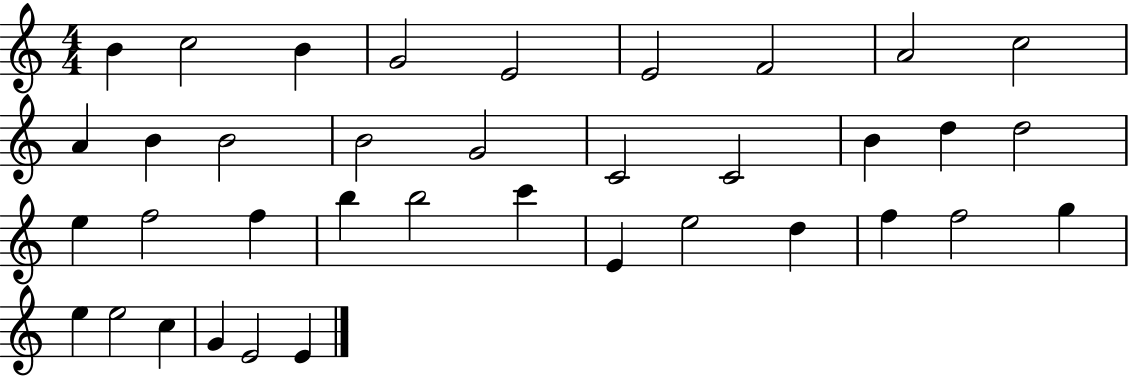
B4/q C5/h B4/q G4/h E4/h E4/h F4/h A4/h C5/h A4/q B4/q B4/h B4/h G4/h C4/h C4/h B4/q D5/q D5/h E5/q F5/h F5/q B5/q B5/h C6/q E4/q E5/h D5/q F5/q F5/h G5/q E5/q E5/h C5/q G4/q E4/h E4/q